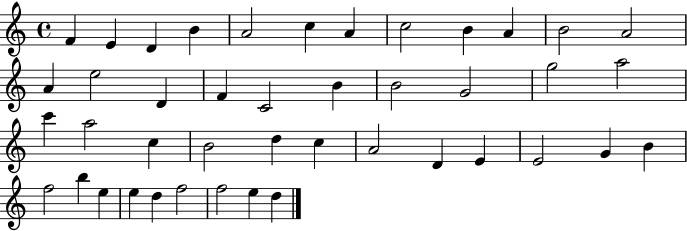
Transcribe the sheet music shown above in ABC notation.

X:1
T:
M:C
L:1/8
K:C
F2 E2 D2 B2 | A4 c2 A2 | c4 B2 A2 | B4 A4 |
A2 e4 D2 | F2 C4 B2 | B4 G4 | g4 a4 |
c'2 a4 c2 | B4 d2 c2 | A4 D2 E2 | E4 G2 B2 |
f4 b2 e2 | e2 d2 f4 | f4 e2 d2 |]